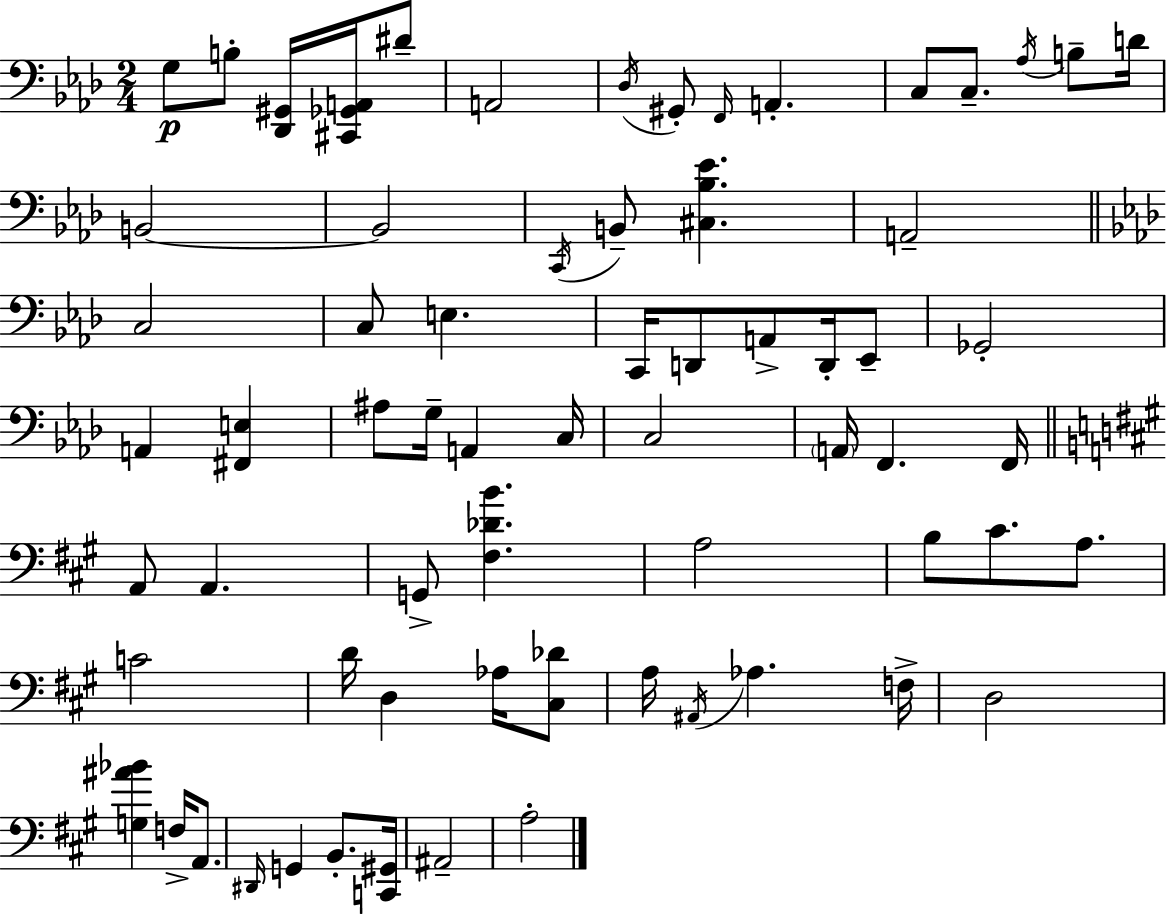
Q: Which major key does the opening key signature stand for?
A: Ab major